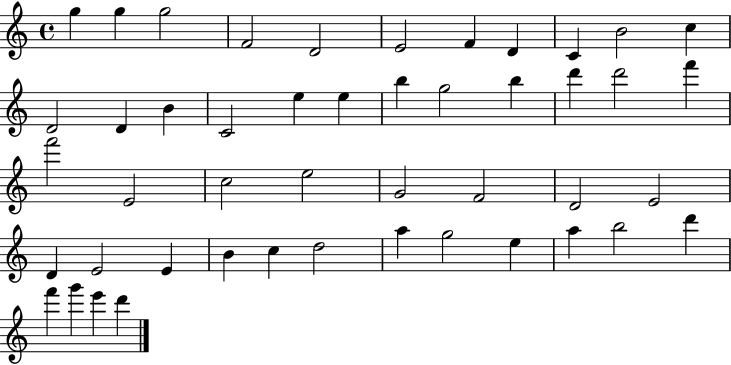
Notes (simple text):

G5/q G5/q G5/h F4/h D4/h E4/h F4/q D4/q C4/q B4/h C5/q D4/h D4/q B4/q C4/h E5/q E5/q B5/q G5/h B5/q D6/q D6/h F6/q F6/h E4/h C5/h E5/h G4/h F4/h D4/h E4/h D4/q E4/h E4/q B4/q C5/q D5/h A5/q G5/h E5/q A5/q B5/h D6/q F6/q G6/q E6/q D6/q